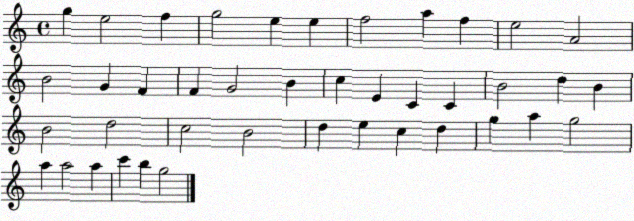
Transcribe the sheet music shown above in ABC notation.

X:1
T:
M:C
L:1/8
K:C
g2 e4 f2 | g4 e2 e2 | f4 a2 f2 | e4 A4 |
B4 G2 F2 | F2 G4 B2 | c2 E2 C2 C2 | B4 d2 B2 |
B4 d4 | c4 B4 | d2 e2 c2 d2 | g2 a2 g4 |
a2 a4 a2 | c'2 b2 g4 |]